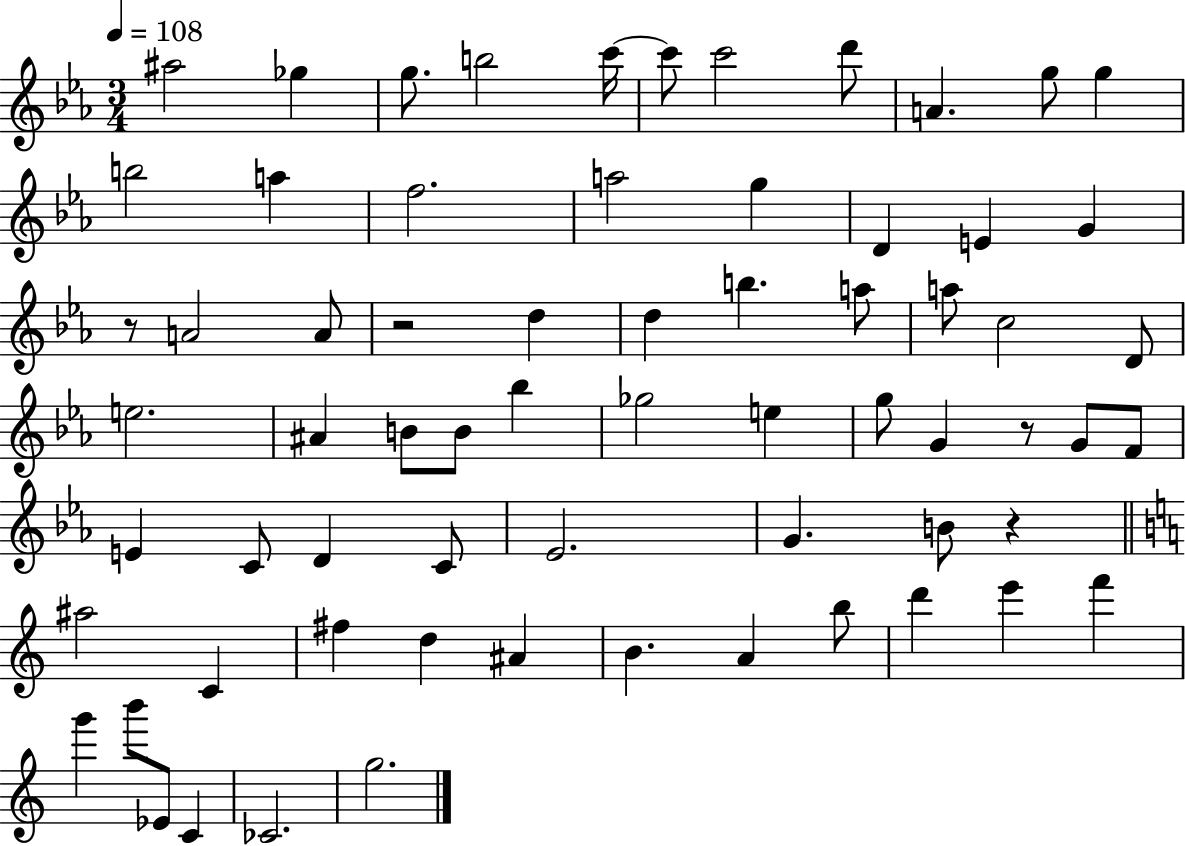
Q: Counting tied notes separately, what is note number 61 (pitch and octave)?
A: C4